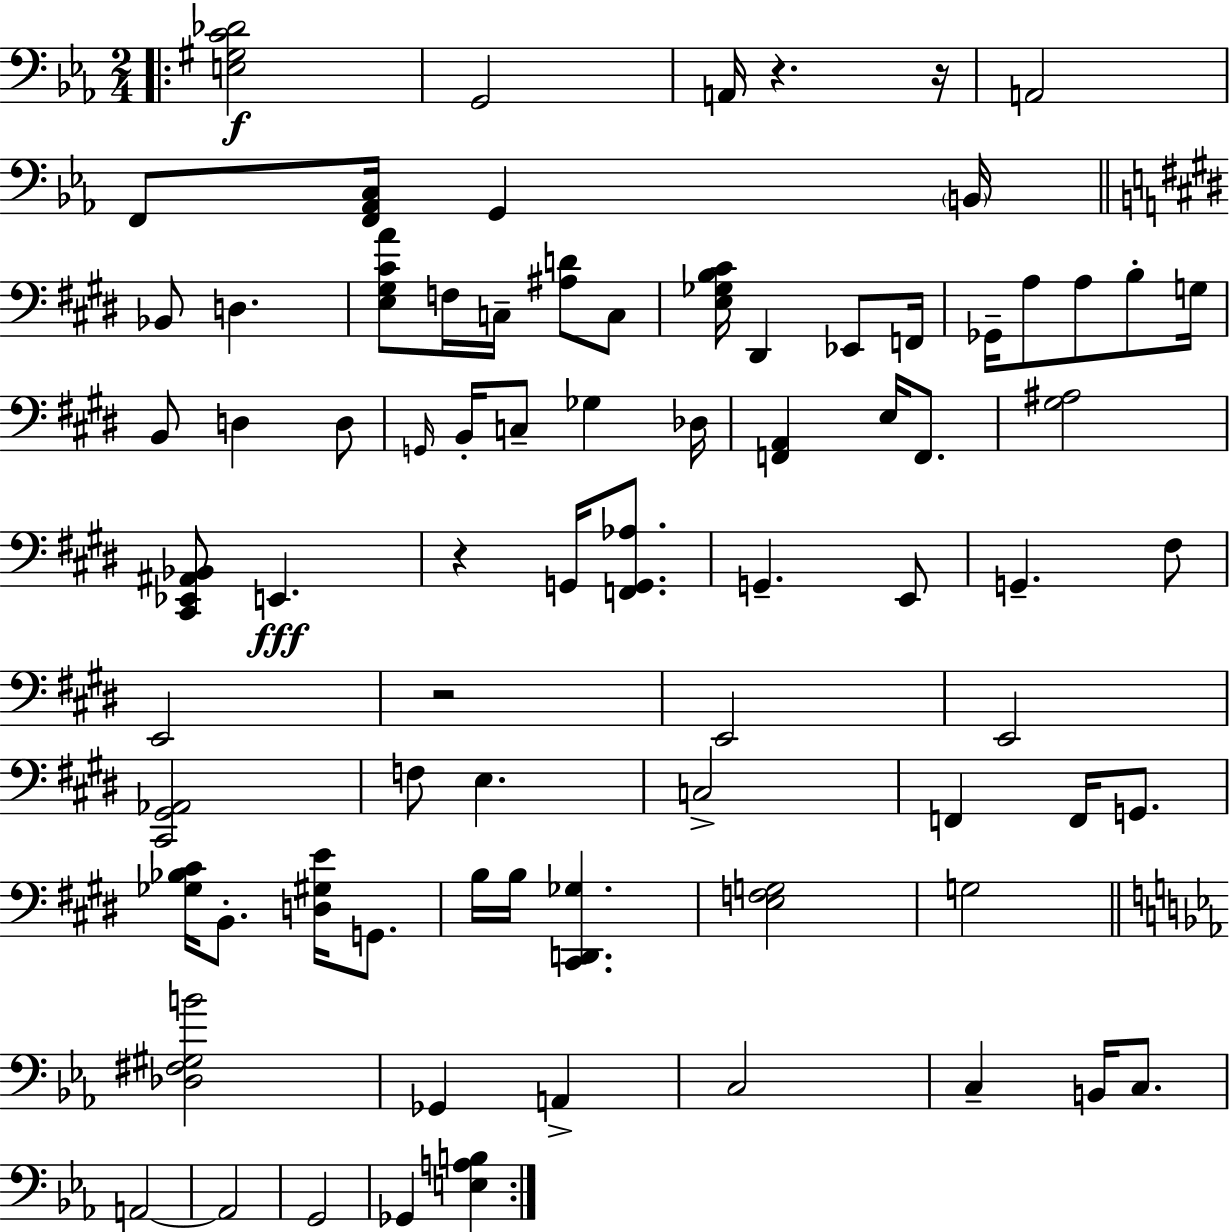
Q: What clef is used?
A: bass